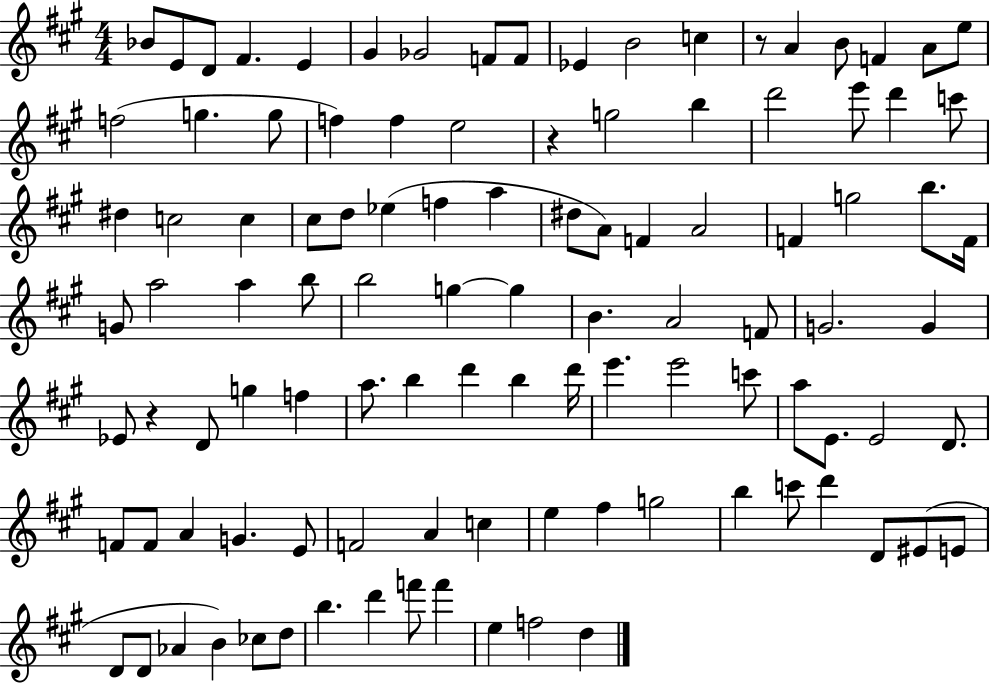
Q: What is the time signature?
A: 4/4